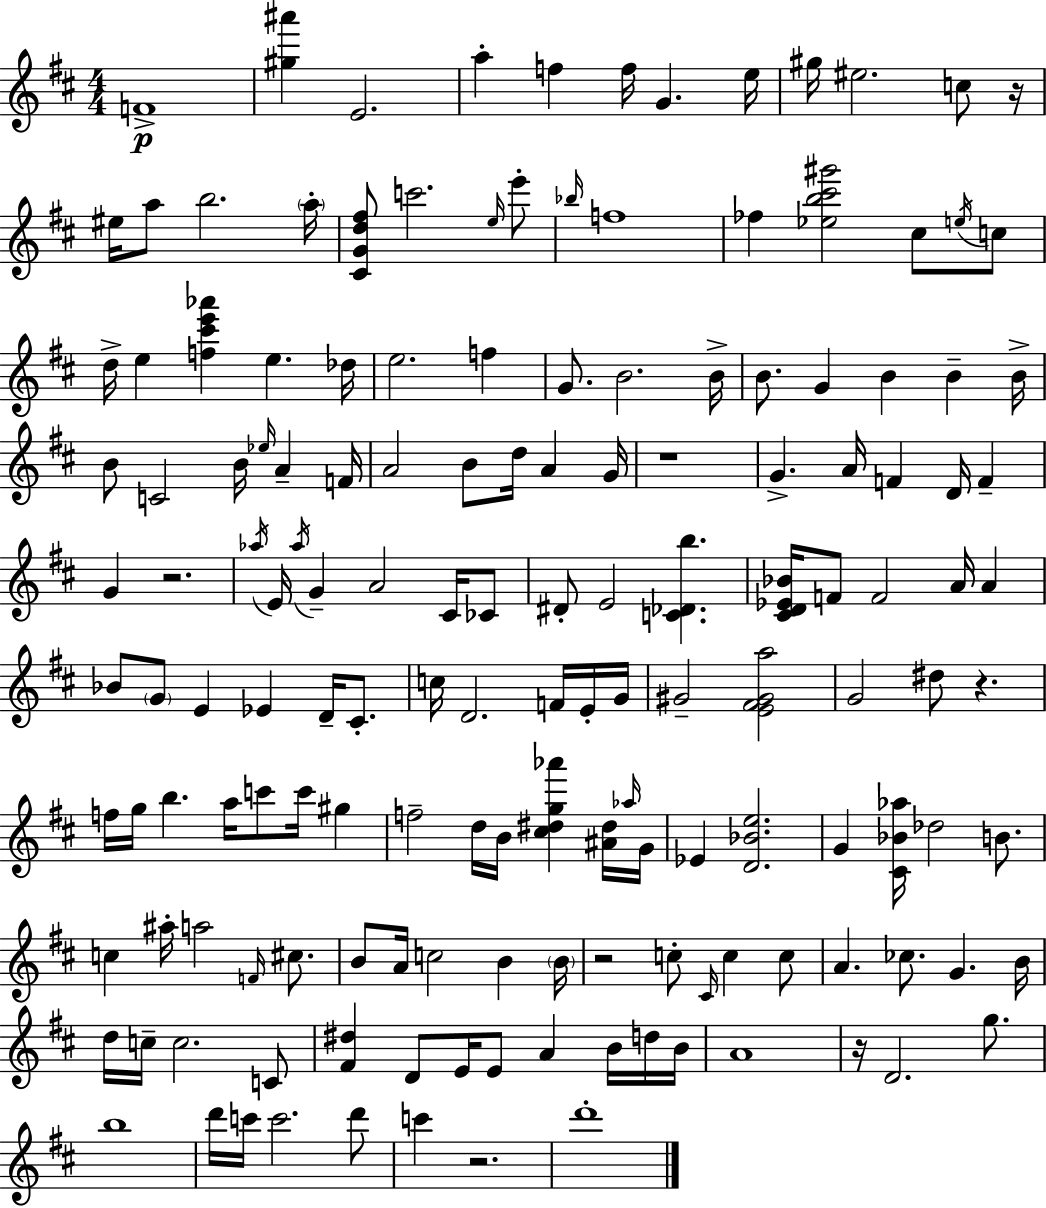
F4/w [G#5,A#6]/q E4/h. A5/q F5/q F5/s G4/q. E5/s G#5/s E#5/h. C5/e R/s E#5/s A5/e B5/h. A5/s [C#4,G4,D5,F#5]/e C6/h. {E5/s} E6/e {Bb5/s} F5/w Fb5/q [Eb5,B5,C#6,G#6]/h C#5/e {E5/s} C5/e D5/s E5/q [F5,C#6,E6,Ab6]/q E5/q. Db5/s E5/h. F5/q G4/e. B4/h. B4/s B4/e. G4/q B4/q B4/q B4/s B4/e C4/h B4/s {Eb5/s} A4/q F4/s A4/h B4/e D5/s A4/q G4/s R/w G4/q. A4/s F4/q D4/s F4/q G4/q R/h. {Ab5/s} E4/s {Ab5/s} G4/q A4/h C#4/s Cb4/e D#4/e E4/h [C4,Db4,B5]/q. [C#4,D4,Eb4,Bb4]/s F4/e F4/h A4/s A4/q Bb4/e G4/e E4/q Eb4/q D4/s C#4/e. C5/s D4/h. F4/s E4/s G4/s G#4/h [E4,F#4,G#4,A5]/h G4/h D#5/e R/q. F5/s G5/s B5/q. A5/s C6/e C6/s G#5/q F5/h D5/s B4/s [C#5,D#5,G5,Ab6]/q [A#4,D#5]/s {Ab5/s} G4/s Eb4/q [D4,Bb4,E5]/h. G4/q [C#4,Bb4,Ab5]/s Db5/h B4/e. C5/q A#5/s A5/h {F4/s} C#5/e. B4/e A4/s C5/h B4/q B4/s R/h C5/e {C#4/s} C5/q C5/e A4/q. Cb5/e. G4/q. B4/s D5/s C5/s C5/h. C4/e [F#4,D#5]/q D4/e E4/s E4/e A4/q B4/s D5/s B4/s A4/w R/s D4/h. G5/e. B5/w D6/s C6/s C6/h. D6/e C6/q R/h. D6/w